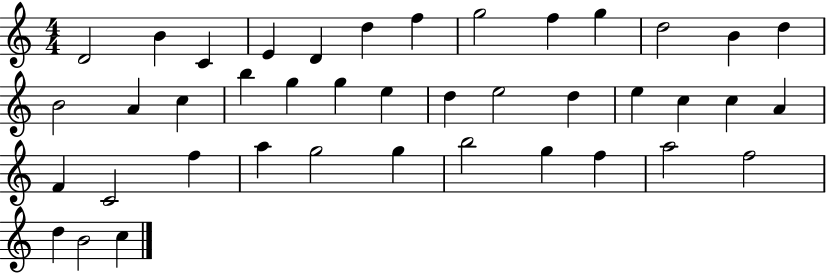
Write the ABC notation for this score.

X:1
T:
M:4/4
L:1/8
K:C
D4 B2 C2 | E2 D2 d2 f2 | g4 f2 g2 | d4 B2 d2 |
B4 A2 c2 | b2 g2 g2 e2 | d2 e4 d2 | e2 c2 c2 A2 |
F2 C4 f2 | a2 g4 g2 | b4 g2 f2 | a4 f4 |
d2 B4 c2 |]